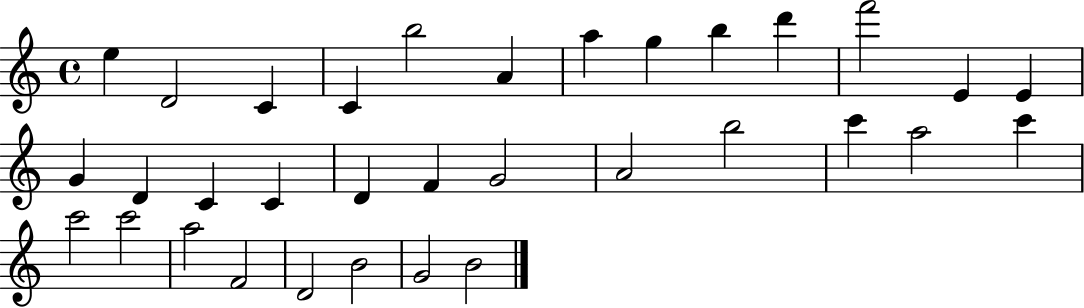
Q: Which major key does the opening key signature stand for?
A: C major